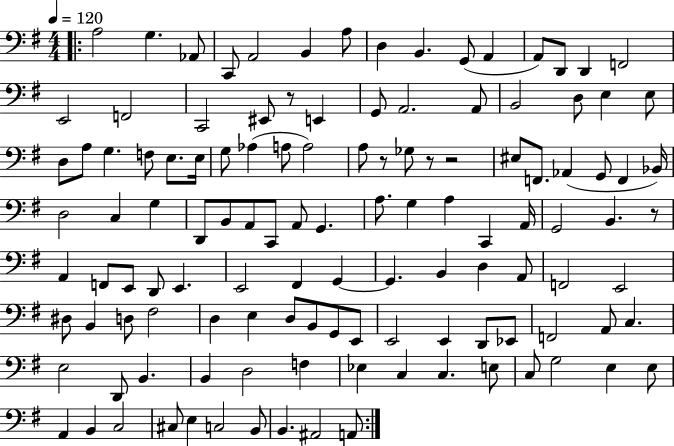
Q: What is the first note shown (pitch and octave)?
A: A3